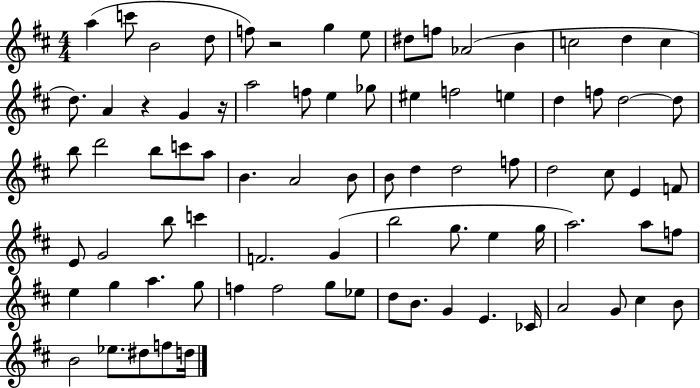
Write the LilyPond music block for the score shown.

{
  \clef treble
  \numericTimeSignature
  \time 4/4
  \key d \major
  a''4( c'''8 b'2 d''8 | f''8) r2 g''4 e''8 | dis''8 f''8 aes'2( b'4 | c''2 d''4 c''4 | \break d''8.) a'4 r4 g'4 r16 | a''2 f''8 e''4 ges''8 | eis''4 f''2 e''4 | d''4 f''8 d''2~ d''8 | \break b''8 d'''2 b''8 c'''8 a''8 | b'4. a'2 b'8 | b'8 d''4 d''2 f''8 | d''2 cis''8 e'4 f'8 | \break e'8 g'2 b''8 c'''4 | f'2. g'4( | b''2 g''8. e''4 g''16 | a''2.) a''8 f''8 | \break e''4 g''4 a''4. g''8 | f''4 f''2 g''8 ees''8 | d''8 b'8. g'4 e'4. ces'16 | a'2 g'8 cis''4 b'8 | \break b'2 ees''8. dis''8 f''8 d''16 | \bar "|."
}